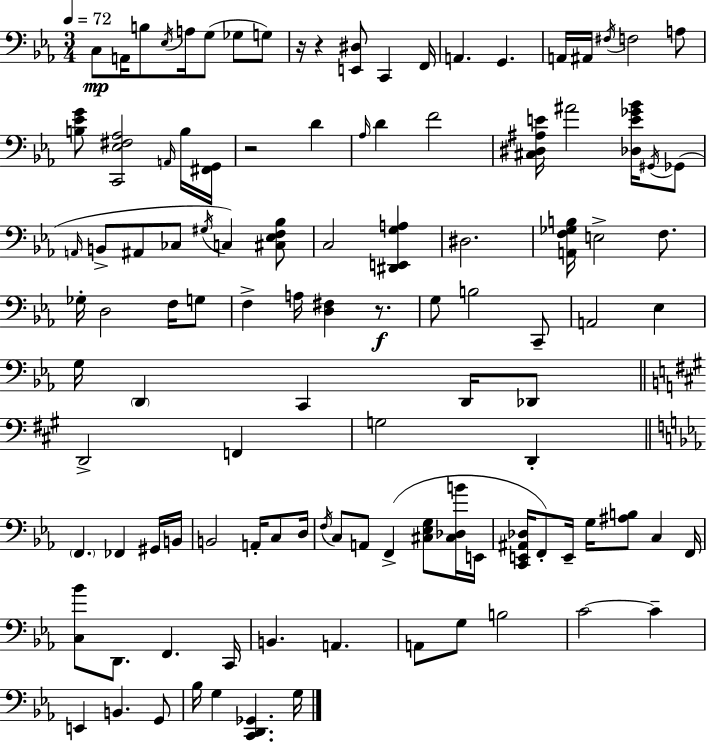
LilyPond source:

{
  \clef bass
  \numericTimeSignature
  \time 3/4
  \key c \minor
  \tempo 4 = 72
  c8\mp a,16 b8 \acciaccatura { ees16 } a16 g8( ges8 g8) | r16 r4 <e, dis>8 c,4 f,16 | a,4. g,4. | a,16 ais,16 \acciaccatura { fis16 } f2 a8 | \break <b ees' g'>8 <c, ees fis aes>2 \grace { a,16 } b16 <fis, g,>16 | r2 d'4 | \grace { aes16 } d'4 f'2 | <cis dis ais e'>16 ais'2 <des e' ges' bes'>16 \acciaccatura { gis,16 } ges,8( | \break \grace { a,16 } b,8-> ais,8 ces8 \acciaccatura { gis16 }) c4 <cis ees f bes>8 | c2 <dis, e, g a>4 | dis2. | <a, f ges b>16 e2-> f8. | \break ges16-. d2 f16 g8 | f4-> a16 <d fis>4 r8.\f | g8 b2 c,8-- | a,2 ees4 | \break g16 \parenthesize d,4 c,4 d,16 des,8 | \bar "||" \break \key a \major d,2-> f,4 | g2 d,4-. | \bar "||" \break \key ees \major \parenthesize f,4. fes,4 gis,16 b,16 | b,2 a,16-. c8 d16 | \acciaccatura { f16 } c8 a,8 f,4->( <cis ees g>8 <cis des b'>16 e,16 | <c, e, ais, des>16 f,8-.) e,16-- g16 <ais b>8 c4 f,16 | \break <c bes'>8 d,8. f,4. c,16 | b,4. a,4. | a,8 g8 b2 | c'2~ c'4-- | \break e,4 b,4. g,8 | bes16 g4 <c, d, ges,>4. g16 | \bar "|."
}